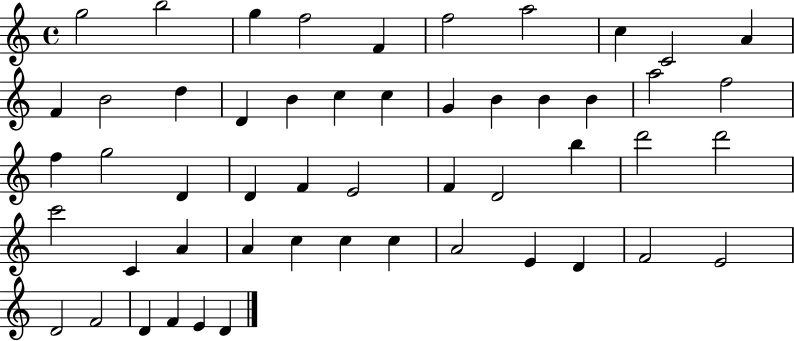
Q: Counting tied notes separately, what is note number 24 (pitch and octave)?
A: F5